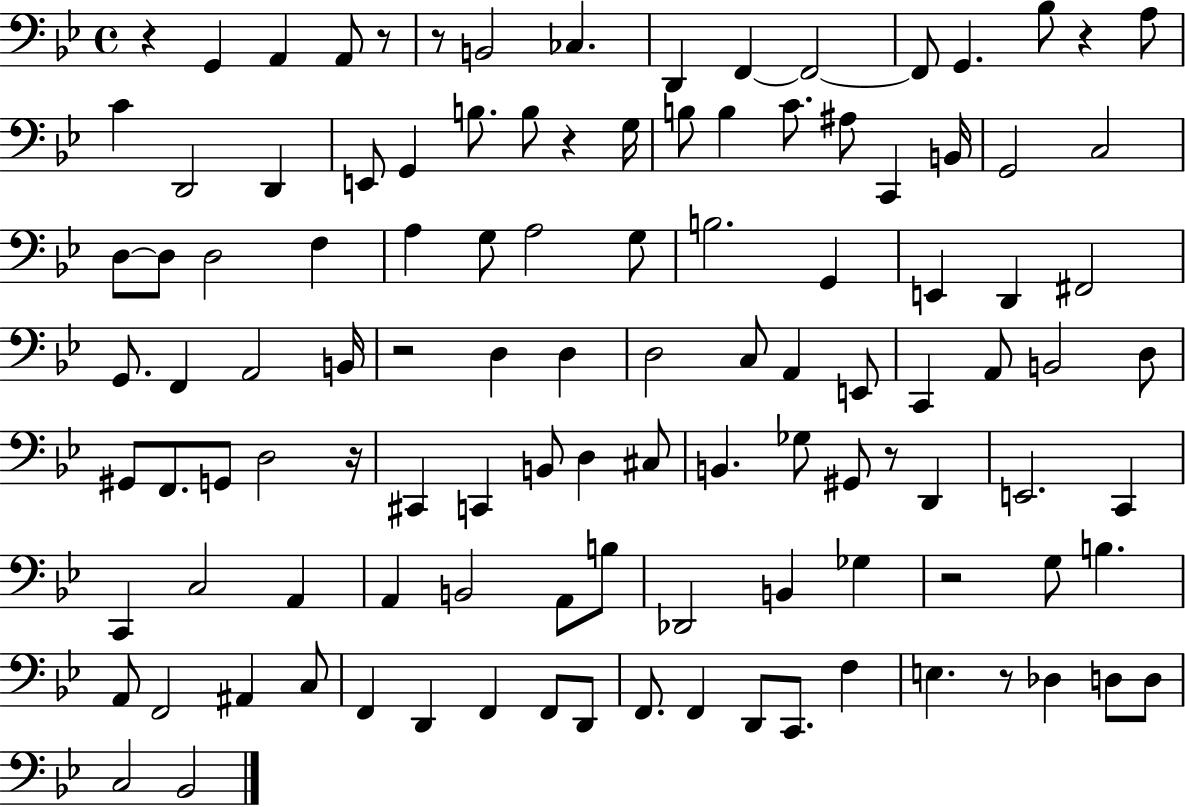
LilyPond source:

{
  \clef bass
  \time 4/4
  \defaultTimeSignature
  \key bes \major
  r4 g,4 a,4 a,8 r8 | r8 b,2 ces4. | d,4 f,4~ f,2~ | f,8 g,4. bes8 r4 a8 | \break c'4 d,2 d,4 | e,8 g,4 b8. b8 r4 g16 | b8 b4 c'8. ais8 c,4 b,16 | g,2 c2 | \break d8~ d8 d2 f4 | a4 g8 a2 g8 | b2. g,4 | e,4 d,4 fis,2 | \break g,8. f,4 a,2 b,16 | r2 d4 d4 | d2 c8 a,4 e,8 | c,4 a,8 b,2 d8 | \break gis,8 f,8. g,8 d2 r16 | cis,4 c,4 b,8 d4 cis8 | b,4. ges8 gis,8 r8 d,4 | e,2. c,4 | \break c,4 c2 a,4 | a,4 b,2 a,8 b8 | des,2 b,4 ges4 | r2 g8 b4. | \break a,8 f,2 ais,4 c8 | f,4 d,4 f,4 f,8 d,8 | f,8. f,4 d,8 c,8. f4 | e4. r8 des4 d8 d8 | \break c2 bes,2 | \bar "|."
}